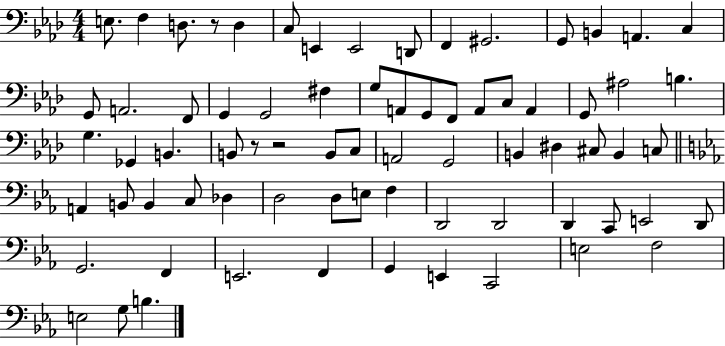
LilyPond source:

{
  \clef bass
  \numericTimeSignature
  \time 4/4
  \key aes \major
  e8. f4 d8. r8 d4 | c8 e,4 e,2 d,8 | f,4 gis,2. | g,8 b,4 a,4. c4 | \break g,8 a,2. f,8 | g,4 g,2 fis4 | g8 a,8 g,8 f,8 a,8 c8 a,4 | g,8 ais2 b4. | \break g4. ges,4 b,4. | b,8 r8 r2 b,8 c8 | a,2 g,2 | b,4 dis4 cis8 b,4 c8 | \break \bar "||" \break \key c \minor a,4 b,8 b,4 c8 des4 | d2 d8 e8 f4 | d,2 d,2 | d,4 c,8 e,2 d,8 | \break g,2. f,4 | e,2. f,4 | g,4 e,4 c,2 | e2 f2 | \break e2 g8 b4. | \bar "|."
}